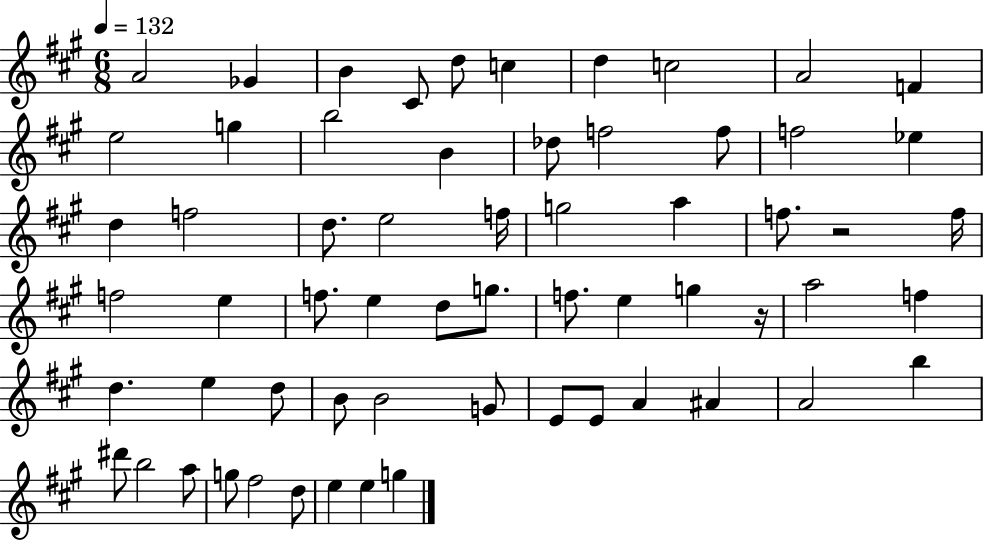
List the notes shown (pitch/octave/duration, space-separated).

A4/h Gb4/q B4/q C#4/e D5/e C5/q D5/q C5/h A4/h F4/q E5/h G5/q B5/h B4/q Db5/e F5/h F5/e F5/h Eb5/q D5/q F5/h D5/e. E5/h F5/s G5/h A5/q F5/e. R/h F5/s F5/h E5/q F5/e. E5/q D5/e G5/e. F5/e. E5/q G5/q R/s A5/h F5/q D5/q. E5/q D5/e B4/e B4/h G4/e E4/e E4/e A4/q A#4/q A4/h B5/q D#6/e B5/h A5/e G5/e F#5/h D5/e E5/q E5/q G5/q